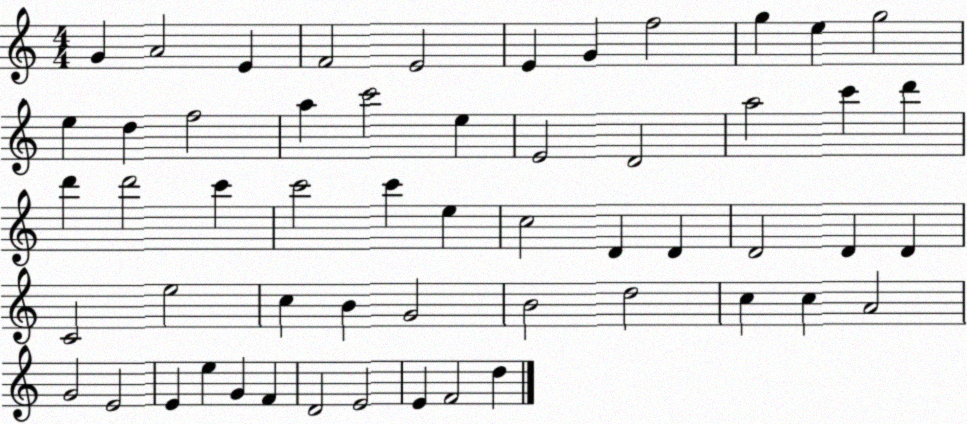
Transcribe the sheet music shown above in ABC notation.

X:1
T:
M:4/4
L:1/8
K:C
G2 A4 E2 | F4 E4 | E2 G2 f4 | g2 e2 g4 |
e2 d2 f4 | a2 c'4 e2 | E4 D4 | a4 c'2 d'2 |
d'2 d'4 c'2 | c'4 c'2 e2 | c4 D2 D2 | D4 D2 D2 |
C4 e4 | c2 B2 G4 | B4 d4 | c2 c2 A4 |
G4 E4 | E2 e2 G2 F2 | D4 E4 | E2 F4 d2 |]